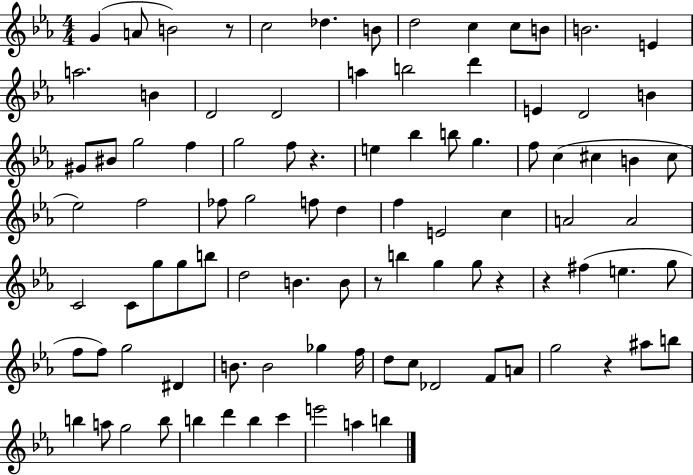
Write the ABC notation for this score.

X:1
T:
M:4/4
L:1/8
K:Eb
(G2 =A =B4) z | c4 _d3 =B | d4 c2 c =B | =B6 =E2 |
=a6 =B2 | D4 D4 | =a2 =b4 d'2 | =E2 D4 =B2 |
^G ^B =g4 f2 | g4 f z3 | =e2 b2 =b g3 | f (c2 ^c2 =B2 ^c |
e4) f4 | _f g4 =f d2 | f2 =E4 c2 | =A4 =A4 |
C4 C g g =b | d4 =B3 =B | z =b2 g2 g z2 | z2 (^f2 =e3 g |
f f) g4 ^D2 | =B3/2 =B4 _g2 f/2 | d c _D4 F =A | g4 z2 ^a =b |
=b2 =a g4 =b | =b2 d'2 =b2 c'2 | =e'4 =a2 =b2 |]